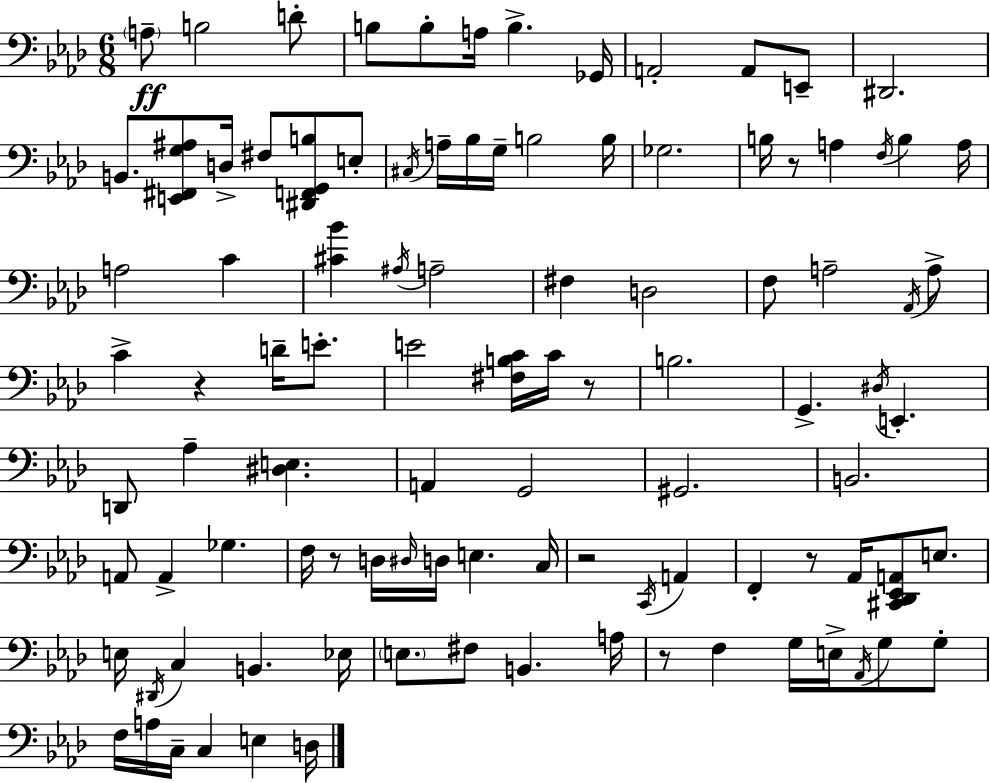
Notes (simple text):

A3/e B3/h D4/e B3/e B3/e A3/s B3/q. Gb2/s A2/h A2/e E2/e D#2/h. B2/e. [E2,F#2,G3,A#3]/e D3/s F#3/e [D#2,F2,G2,B3]/e E3/e {C#3/s} A3/s Bb3/s G3/s B3/h B3/s Gb3/h. B3/s R/e A3/q {F3/s} B3/q A3/s A3/h C4/q [C#4,Bb4]/q {A#3/s} A3/h F#3/q D3/h F3/e A3/h {Ab2/s} A3/e C4/q R/q D4/s E4/e. E4/h [F#3,B3,C4]/s C4/s R/e B3/h. G2/q. {D#3/s} E2/q. D2/e Ab3/q [D#3,E3]/q. A2/q G2/h G#2/h. B2/h. A2/e A2/q Gb3/q. F3/s R/e D3/s {D#3/s} D3/s E3/q. C3/s R/h {C2/s} A2/q F2/q R/e Ab2/s [C#2,Db2,Eb2,A2]/e E3/e. E3/s {D#2/s} C3/q B2/q. Eb3/s E3/e. F#3/e B2/q. A3/s R/e F3/q G3/s E3/s {Ab2/s} G3/e G3/e F3/s A3/s C3/s C3/q E3/q D3/s